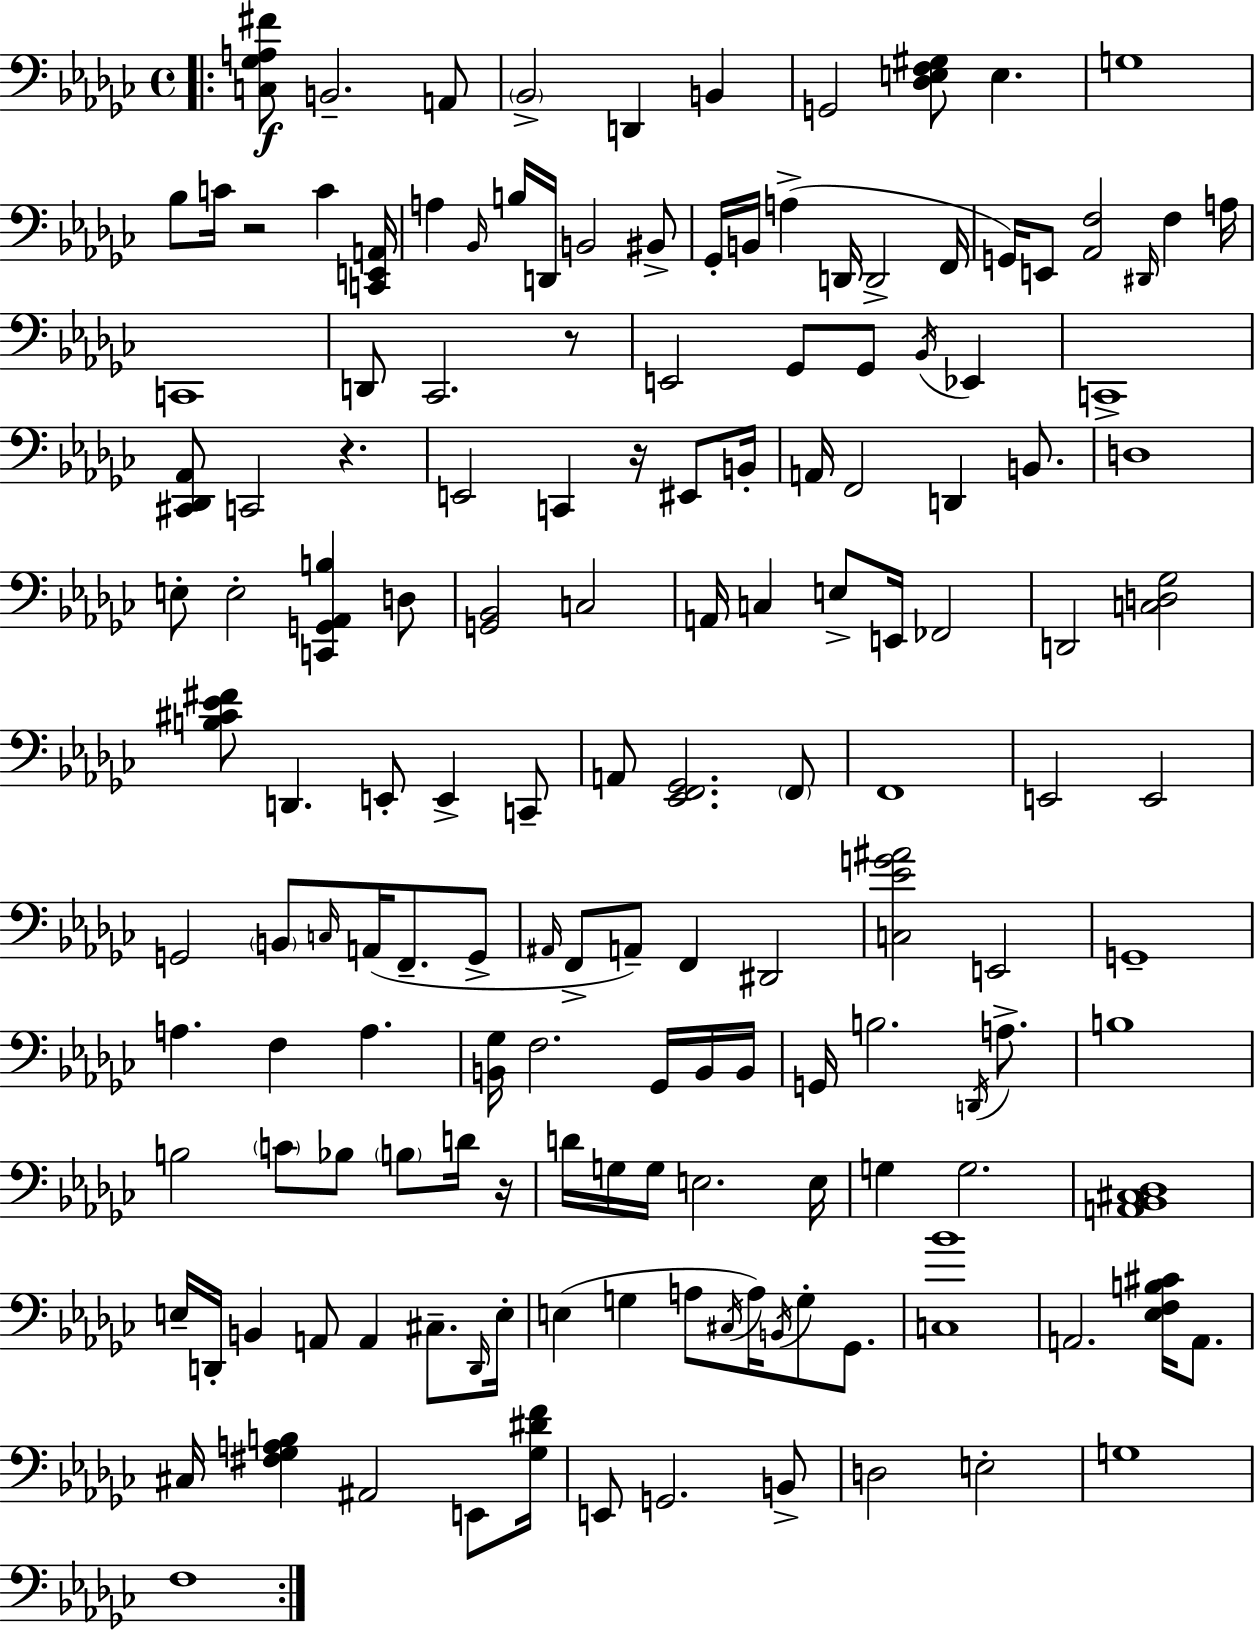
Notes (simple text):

[C3,Gb3,A3,F#4]/e B2/h. A2/e Bb2/h D2/q B2/q G2/h [Db3,E3,F3,G#3]/e E3/q. G3/w Bb3/e C4/s R/h C4/q [C2,E2,A2]/s A3/q {Bb2/s} B3/s D2/s B2/h B#2/e Gb2/s B2/s A3/q D2/s D2/h F2/s G2/s E2/e [Ab2,F3]/h {D#2/s} F3/q A3/s C2/w D2/e Cb2/h. R/e E2/h Gb2/e Gb2/e {Bb2/s} Eb2/q C2/w [C#2,Db2,Ab2]/e C2/h R/q. E2/h C2/q R/s E#2/e B2/s A2/s F2/h D2/q B2/e. D3/w E3/e E3/h [C2,G2,Ab2,B3]/q D3/e [G2,Bb2]/h C3/h A2/s C3/q E3/e E2/s Fb2/h D2/h [C3,D3,Gb3]/h [B3,C#4,Eb4,F#4]/e D2/q. E2/e E2/q C2/e A2/e [Eb2,F2,Gb2]/h. F2/e F2/w E2/h E2/h G2/h B2/e {C3/s} A2/s F2/e. G2/e {A#2/s} F2/e A2/e F2/q D#2/h [C3,Eb4,G4,A#4]/h E2/h G2/w A3/q. F3/q A3/q. [B2,Gb3]/s F3/h. Gb2/s B2/s B2/s G2/s B3/h. {D2/s} A3/e. B3/w B3/h C4/e Bb3/e B3/e D4/s R/s D4/s G3/s G3/s E3/h. E3/s G3/q G3/h. [A2,Bb2,C#3,Db3]/w E3/s D2/s B2/q A2/e A2/q C#3/e. {D2/s} E3/s E3/q G3/q A3/e {C#3/s} A3/s {B2/s} G3/e Gb2/e. [C3,Bb4]/w A2/h. [Eb3,F3,B3,C#4]/s A2/e. C#3/s [F#3,Gb3,A3,B3]/q A#2/h E2/e [Gb3,D#4,F4]/s E2/e G2/h. B2/e D3/h E3/h G3/w F3/w